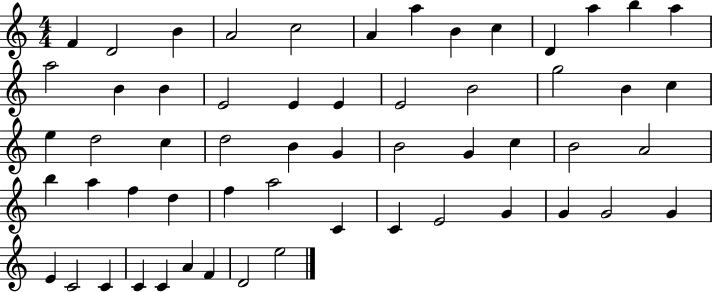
X:1
T:
M:4/4
L:1/8
K:C
F2 D4 B2 | A4 c4 | A2 a2 B2 c2 | D2 a2 b2 a2 |
a4 B2 B2 | E4 E2 E2 | E4 B4 | g4 B2 c2 |
e2 d4 c2 | d4 B2 G2 | B4 G2 c2 | B4 A4 |
b2 a2 f2 d2 | f2 a4 C2 | C2 E4 G2 | G2 G4 G2 |
E2 C4 C2 | C2 C2 A2 F2 | D4 e4 |]